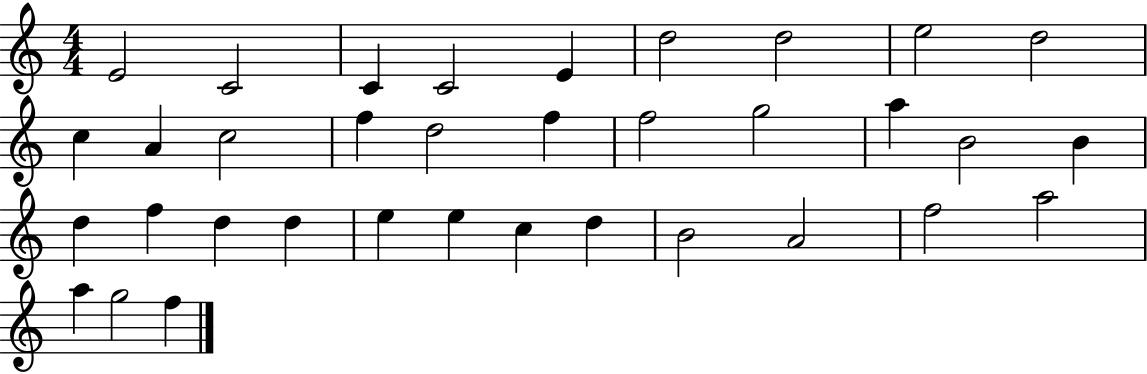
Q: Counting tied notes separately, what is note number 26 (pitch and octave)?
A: E5